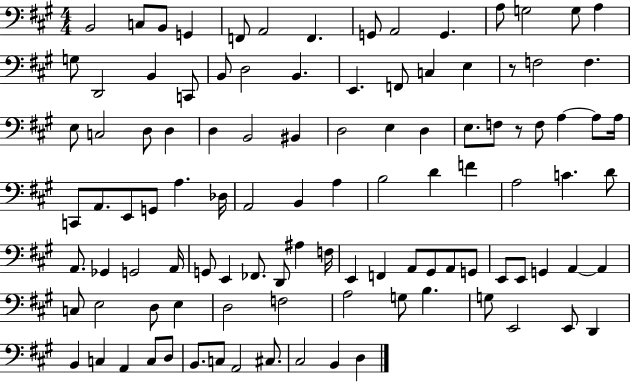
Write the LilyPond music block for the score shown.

{
  \clef bass
  \numericTimeSignature
  \time 4/4
  \key a \major
  b,2 c8 b,8 g,4 | f,8 a,2 f,4. | g,8 a,2 g,4. | a8 g2 g8 a4 | \break g8 d,2 b,4 c,8 | b,8 d2 b,4. | e,4. f,8 c4 e4 | r8 f2 f4. | \break e8 c2 d8 d4 | d4 b,2 bis,4 | d2 e4 d4 | e8. f8 r8 f8 a4~ a8 a16 | \break c,8 a,8. e,8 g,8 a4. des16 | a,2 b,4 a4 | b2 d'4 f'4 | a2 c'4. d'8 | \break a,8. ges,4 g,2 a,16 | g,8 e,4 fes,8. d,8 ais4 f16 | e,4 f,4 a,8 gis,8 a,8 g,8 | e,8 e,8 g,4 a,4~ a,4 | \break c8 e2 d8 e4 | d2 f2 | a2 g8 b4. | g8 e,2 e,8 d,4 | \break b,4 c4 a,4 c8 d8 | b,8. c8 a,2 cis8. | cis2 b,4 d4 | \bar "|."
}